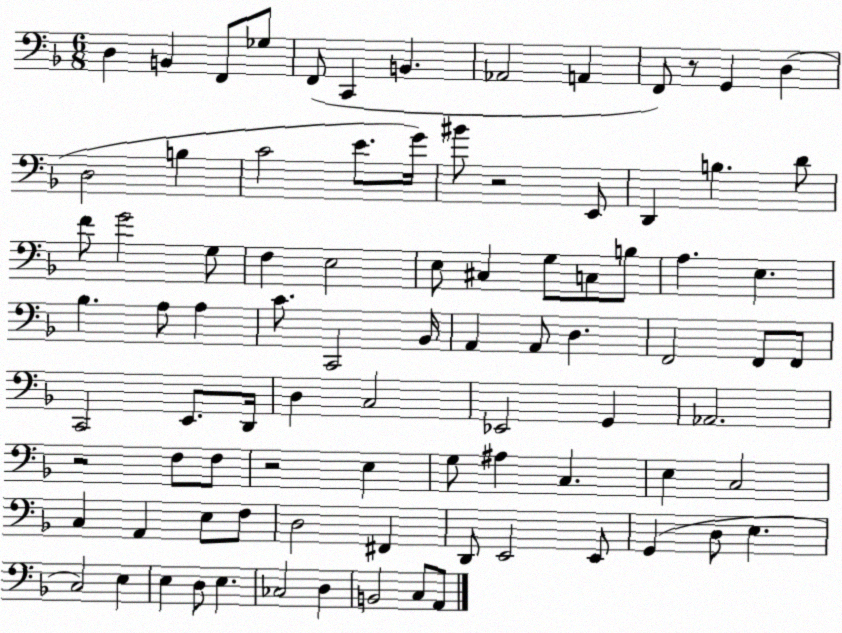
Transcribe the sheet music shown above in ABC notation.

X:1
T:
M:6/8
L:1/8
K:F clef=bass
D,2 =B,,2 F,, _G, | (F,, C,,2 =B,,3 | _A,,4 =A,,2 | F,,) z G,,2 (D,2 |
D,4 =B,2 | C4 E3/2 G/2) | ^B z4 E,, | D,,2 =B,3 D |
F G4 G, | F,2 E,4 | E, ^C,2 G, =C, =B, | A,3 E,3 |
B,3 A, A,2 | C3/2 C,,4 B,,/2 | A,,2 A,, D,3 | F,,4 F,, F,, |
C,,4 E,,3/2 D,,/2 | D,2 C,4 | _E,,4 G,,2 | _A,,6 |
z4 F, F, | z4 E,2 | G, ^A,2 C,3 | E,2 C,4 |
C,2 A,,2 E, F, | D,4 ^F,,2 | D,, E,,4 E,, | (G,,2 D, E,3 |
C,4) E,2 | E,2 D, E,3 | _C,4 D,2 | =B,,4 C, A,, |]